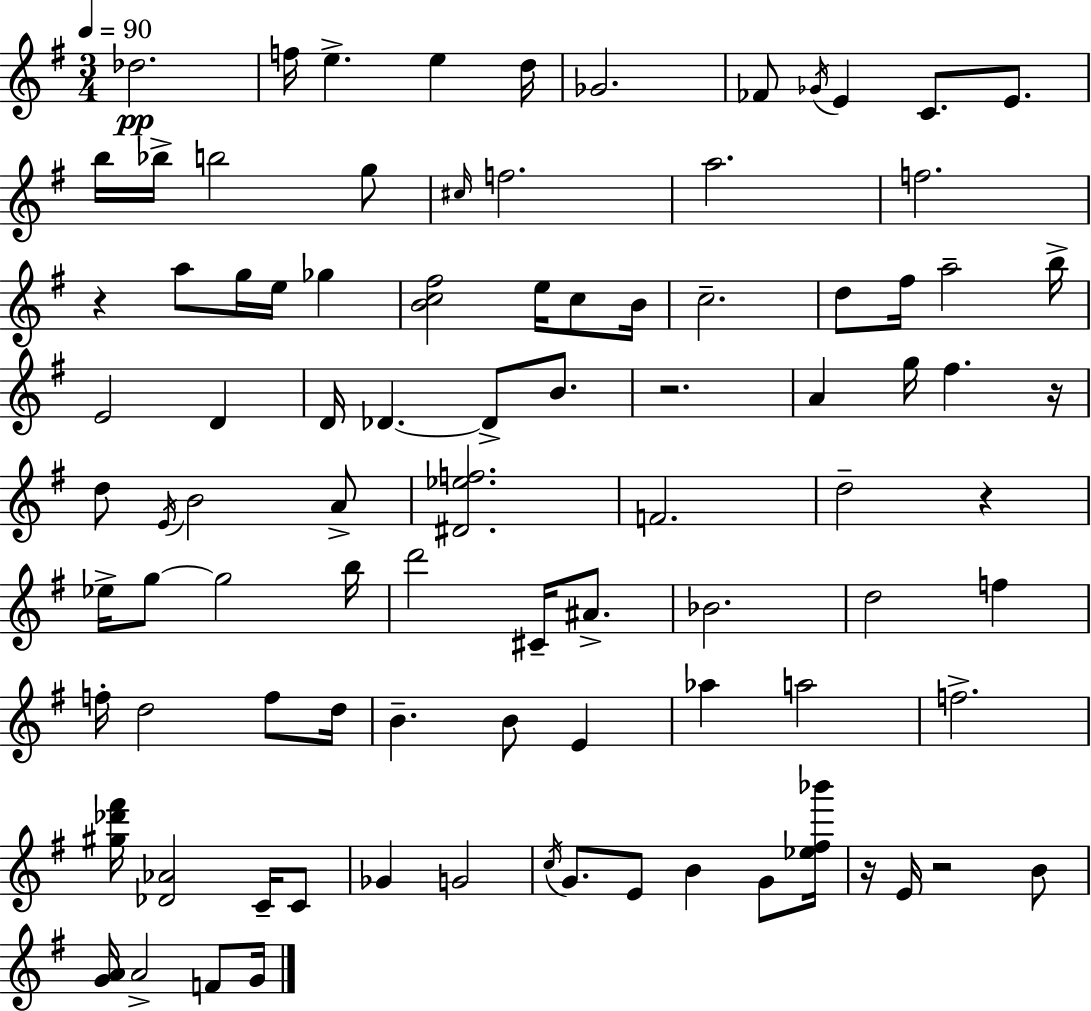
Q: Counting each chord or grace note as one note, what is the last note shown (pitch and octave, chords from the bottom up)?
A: G4